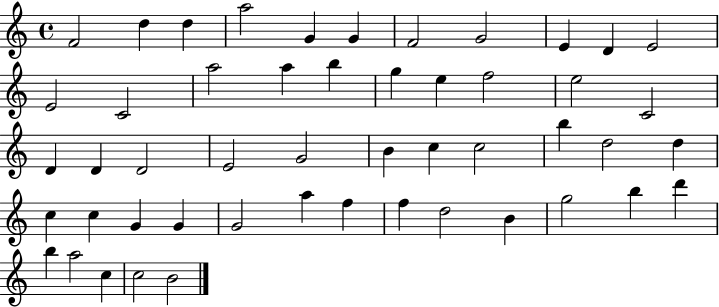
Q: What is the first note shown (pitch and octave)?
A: F4